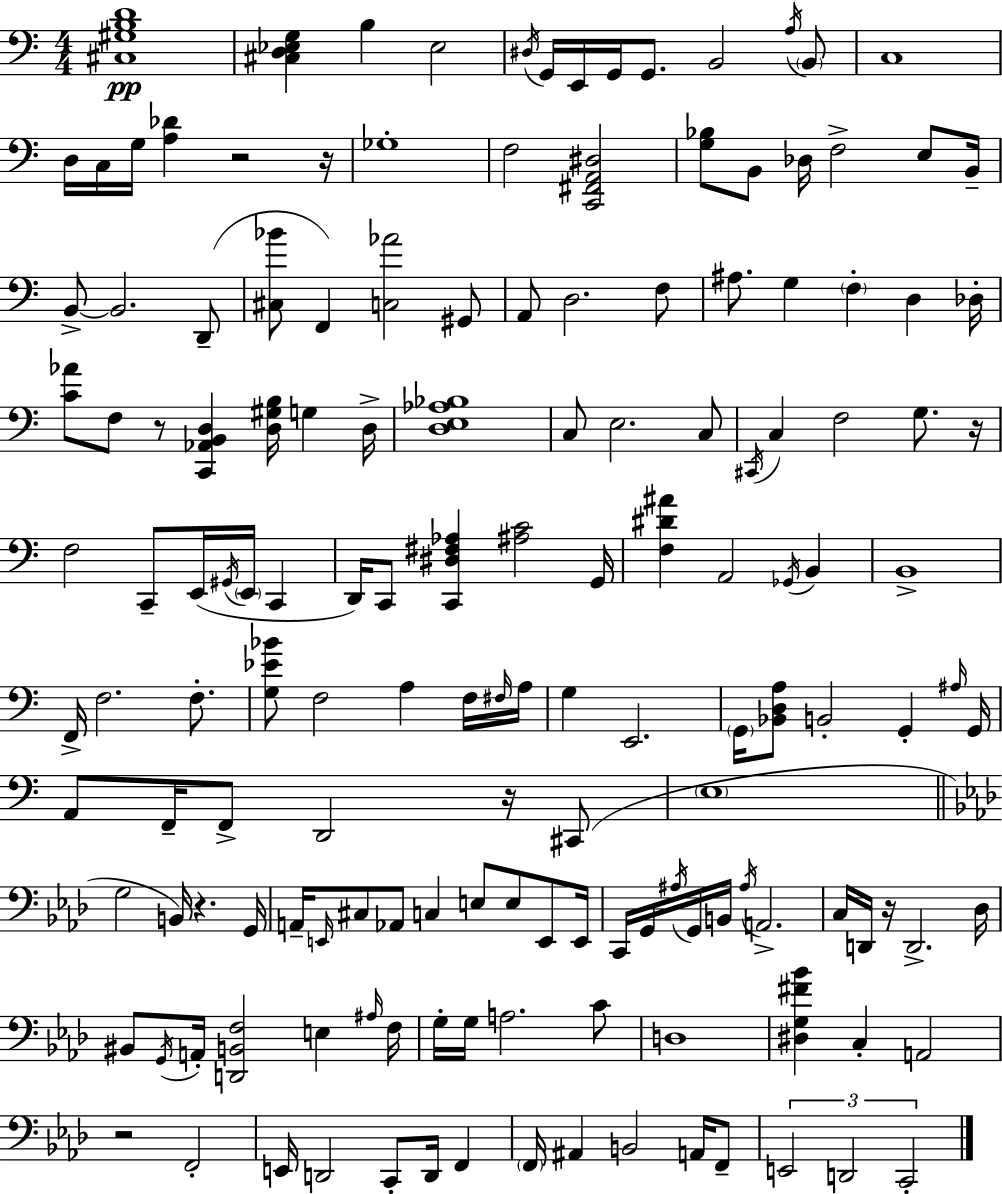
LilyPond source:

{
  \clef bass
  \numericTimeSignature
  \time 4/4
  \key c \major
  <cis gis b d'>1\pp | <cis d ees g>4 b4 ees2 | \acciaccatura { dis16 } g,16 e,16 g,16 g,8. b,2 \acciaccatura { a16 } \parenthesize b,8 | c1 | \break d16 c16 g16 <a des'>4 r2 r16 | ges1-. | f2 <c, fis, a, dis>2 | <g bes>8 b,8 des16 f2-> e8 b,16-- | \break b,8->~ b,2. d,8--( | <cis bes'>8 f,4) <c aes'>2 gis,8 | a,8 d2. f8 | ais8. g4 \parenthesize f4-. d4 des16-. | \break <c' aes'>8 f8 r8 <c, aes, b, d>4 <d gis b>16 g4 d16-> | <d e aes bes>1 | c8 e2. c8 | \acciaccatura { cis,16 } c4 f2 g8. r16 | \break f2 c,8-- e,16( \acciaccatura { gis,16 } \parenthesize e,16 c,4 | d,16) c,8 <c, dis fis aes>4 <ais c'>2 g,16 | <f dis' ais'>4 a,2 \acciaccatura { ges,16 } b,4 | b,1-> | \break f,16-> f2. f8.-. | <g ees' bes'>8 f2 a4 f16 \grace { fis16 } a16 | g4 e,2. | \parenthesize g,16 <bes, d a>8 b,2-. g,4-. \grace { ais16 } g,16 | \break a,8 f,16-- f,8-> d,2 r16 cis,8( | \parenthesize e1 | \bar "||" \break \key f \minor g2 b,16) r4. g,16 | a,16-- \grace { e,16 } cis8 aes,8 c4 e8 e8 e,8 e,16 | c,16 g,16 \acciaccatura { ais16 } g,16 b,16 \acciaccatura { ais16 } a,2.-> | c16 d,16 r16 d,2.-> des16 | \break bis,8 \acciaccatura { g,16 } a,16-. <d, b, f>2 e4 \grace { ais16 } f16 | g16-. g16 a2. c'8 | d1 | <dis g fis' bes'>4 c4-. a,2 | \break r2 f,2-. | e,16 d,2 c,8-. d,16 f,4 | \parenthesize f,16 ais,4 b,2 a,16 f,8-- | \tuplet 3/2 { e,2 d,2 c,2-. } | \break \bar "|."
}